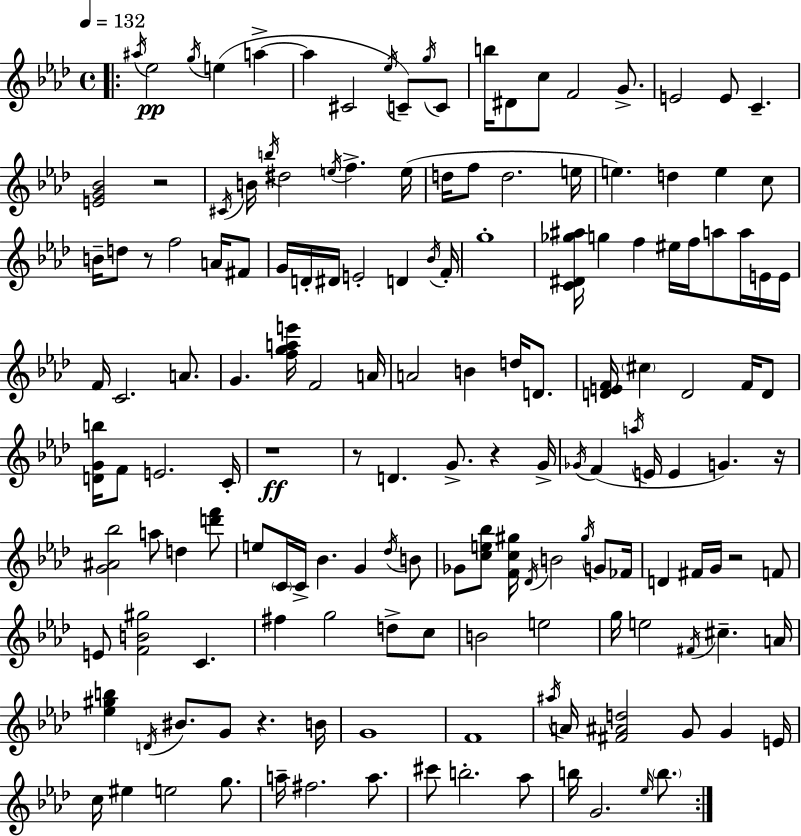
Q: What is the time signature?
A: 4/4